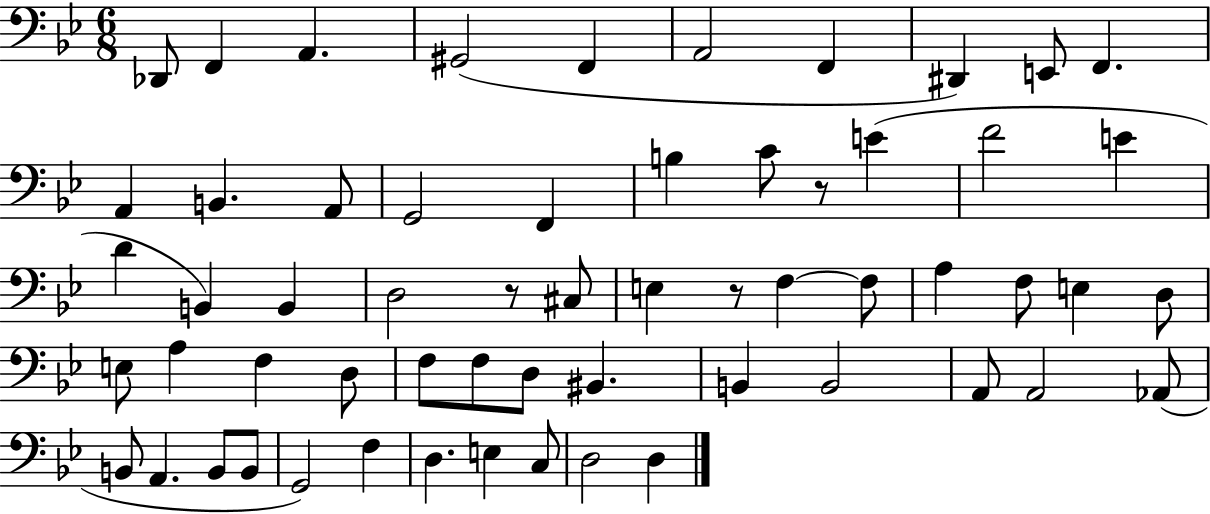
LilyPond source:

{
  \clef bass
  \numericTimeSignature
  \time 6/8
  \key bes \major
  des,8 f,4 a,4. | gis,2( f,4 | a,2 f,4 | dis,4) e,8 f,4. | \break a,4 b,4. a,8 | g,2 f,4 | b4 c'8 r8 e'4( | f'2 e'4 | \break d'4 b,4) b,4 | d2 r8 cis8 | e4 r8 f4~ f8 | a4 f8 e4 d8 | \break e8 a4 f4 d8 | f8 f8 d8 bis,4. | b,4 b,2 | a,8 a,2 aes,8( | \break b,8 a,4. b,8 b,8 | g,2) f4 | d4. e4 c8 | d2 d4 | \break \bar "|."
}